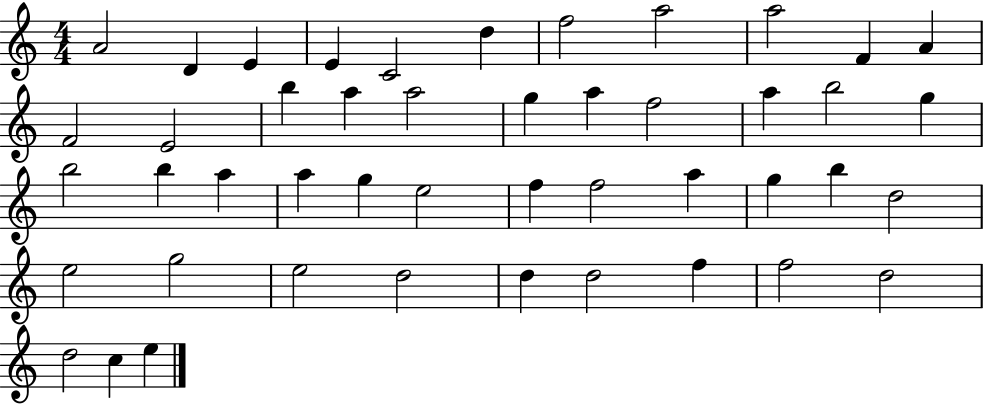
{
  \clef treble
  \numericTimeSignature
  \time 4/4
  \key c \major
  a'2 d'4 e'4 | e'4 c'2 d''4 | f''2 a''2 | a''2 f'4 a'4 | \break f'2 e'2 | b''4 a''4 a''2 | g''4 a''4 f''2 | a''4 b''2 g''4 | \break b''2 b''4 a''4 | a''4 g''4 e''2 | f''4 f''2 a''4 | g''4 b''4 d''2 | \break e''2 g''2 | e''2 d''2 | d''4 d''2 f''4 | f''2 d''2 | \break d''2 c''4 e''4 | \bar "|."
}